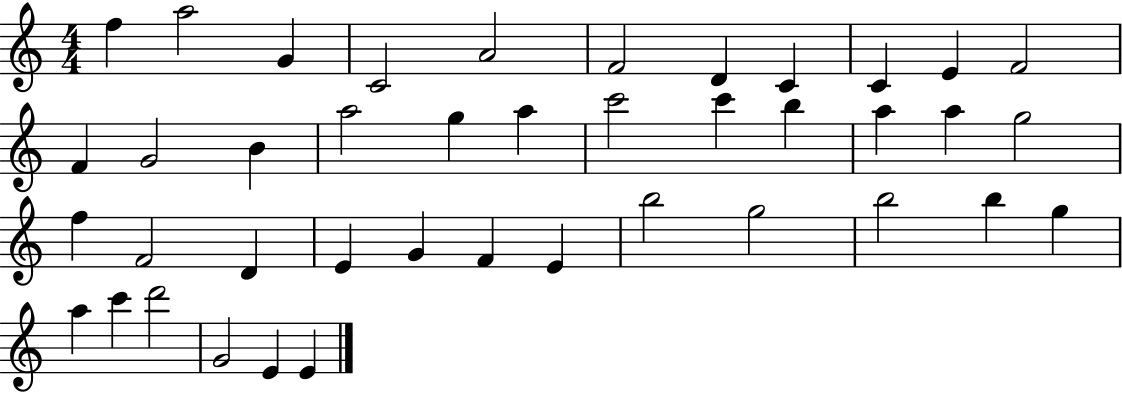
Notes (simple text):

F5/q A5/h G4/q C4/h A4/h F4/h D4/q C4/q C4/q E4/q F4/h F4/q G4/h B4/q A5/h G5/q A5/q C6/h C6/q B5/q A5/q A5/q G5/h F5/q F4/h D4/q E4/q G4/q F4/q E4/q B5/h G5/h B5/h B5/q G5/q A5/q C6/q D6/h G4/h E4/q E4/q